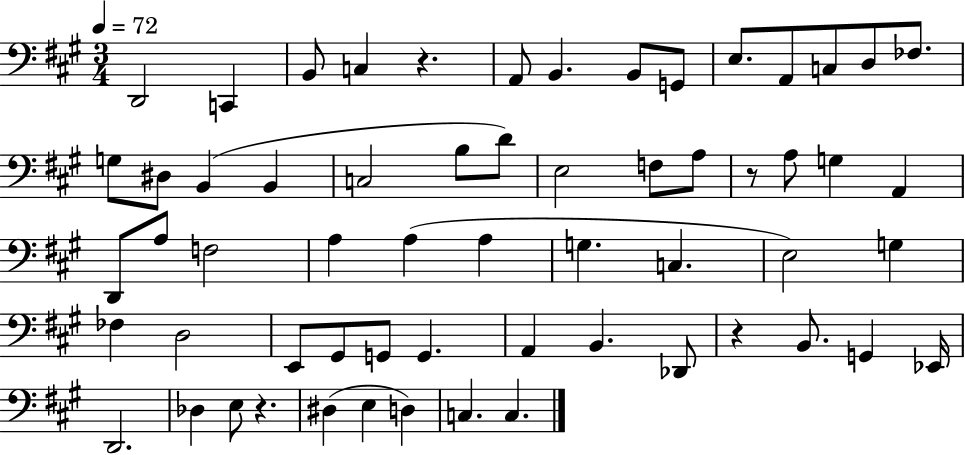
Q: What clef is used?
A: bass